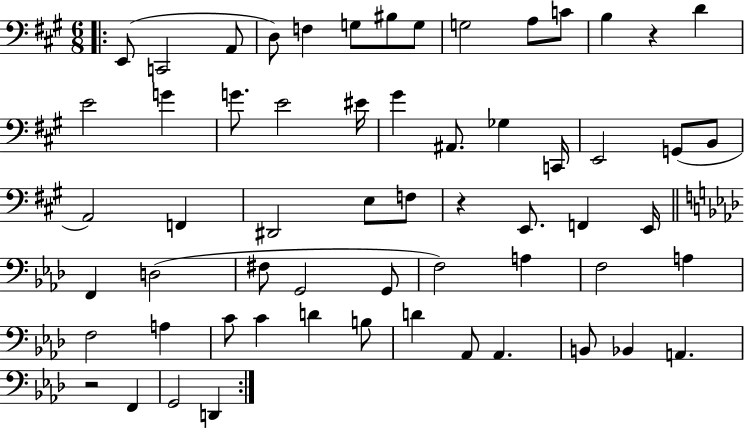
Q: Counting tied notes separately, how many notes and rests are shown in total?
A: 60